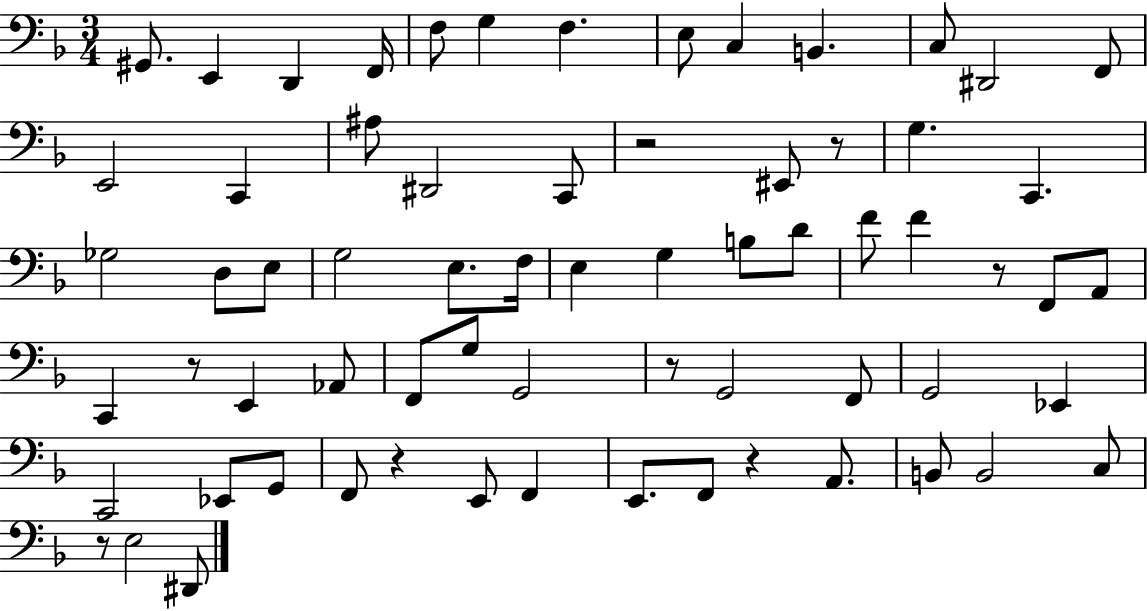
{
  \clef bass
  \numericTimeSignature
  \time 3/4
  \key f \major
  gis,8. e,4 d,4 f,16 | f8 g4 f4. | e8 c4 b,4. | c8 dis,2 f,8 | \break e,2 c,4 | ais8 dis,2 c,8 | r2 eis,8 r8 | g4. c,4. | \break ges2 d8 e8 | g2 e8. f16 | e4 g4 b8 d'8 | f'8 f'4 r8 f,8 a,8 | \break c,4 r8 e,4 aes,8 | f,8 g8 g,2 | r8 g,2 f,8 | g,2 ees,4 | \break c,2 ees,8 g,8 | f,8 r4 e,8 f,4 | e,8. f,8 r4 a,8. | b,8 b,2 c8 | \break r8 e2 dis,8 | \bar "|."
}